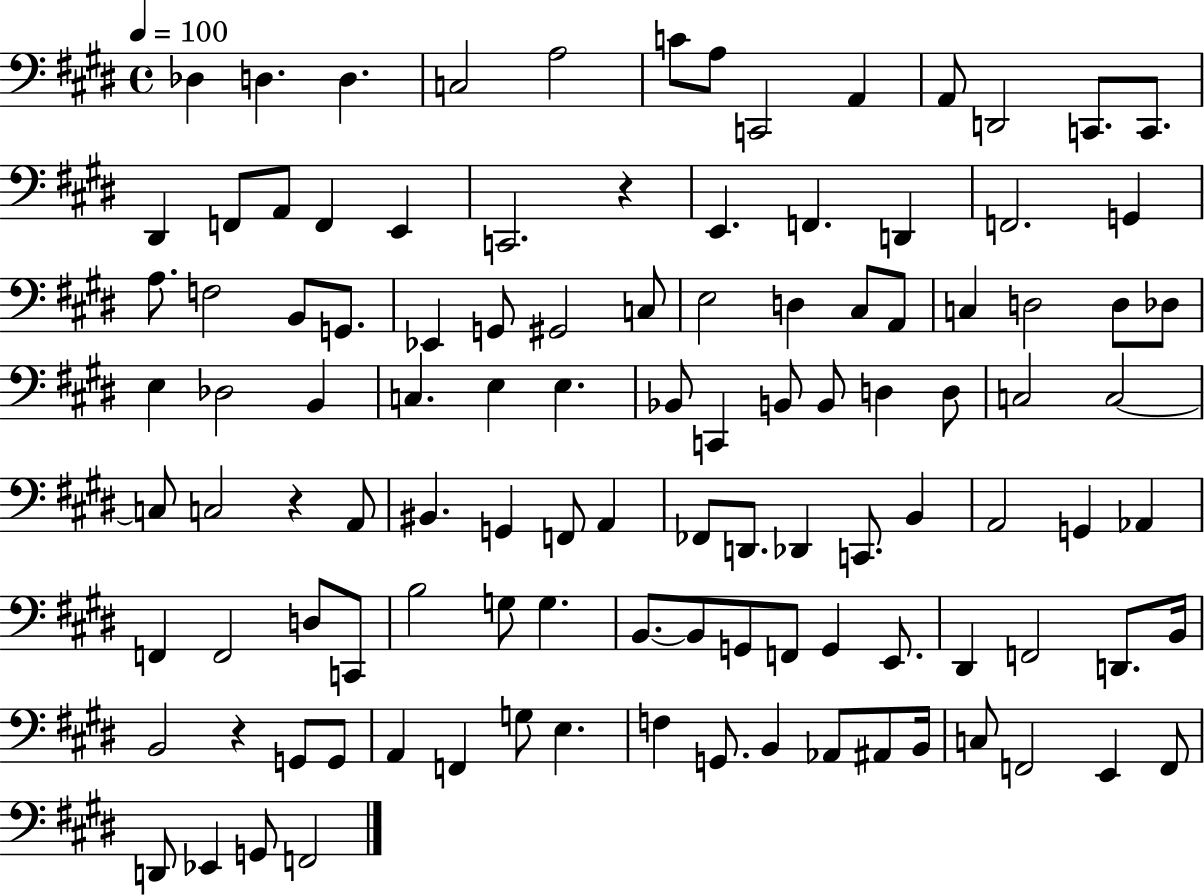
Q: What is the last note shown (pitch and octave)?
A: F2